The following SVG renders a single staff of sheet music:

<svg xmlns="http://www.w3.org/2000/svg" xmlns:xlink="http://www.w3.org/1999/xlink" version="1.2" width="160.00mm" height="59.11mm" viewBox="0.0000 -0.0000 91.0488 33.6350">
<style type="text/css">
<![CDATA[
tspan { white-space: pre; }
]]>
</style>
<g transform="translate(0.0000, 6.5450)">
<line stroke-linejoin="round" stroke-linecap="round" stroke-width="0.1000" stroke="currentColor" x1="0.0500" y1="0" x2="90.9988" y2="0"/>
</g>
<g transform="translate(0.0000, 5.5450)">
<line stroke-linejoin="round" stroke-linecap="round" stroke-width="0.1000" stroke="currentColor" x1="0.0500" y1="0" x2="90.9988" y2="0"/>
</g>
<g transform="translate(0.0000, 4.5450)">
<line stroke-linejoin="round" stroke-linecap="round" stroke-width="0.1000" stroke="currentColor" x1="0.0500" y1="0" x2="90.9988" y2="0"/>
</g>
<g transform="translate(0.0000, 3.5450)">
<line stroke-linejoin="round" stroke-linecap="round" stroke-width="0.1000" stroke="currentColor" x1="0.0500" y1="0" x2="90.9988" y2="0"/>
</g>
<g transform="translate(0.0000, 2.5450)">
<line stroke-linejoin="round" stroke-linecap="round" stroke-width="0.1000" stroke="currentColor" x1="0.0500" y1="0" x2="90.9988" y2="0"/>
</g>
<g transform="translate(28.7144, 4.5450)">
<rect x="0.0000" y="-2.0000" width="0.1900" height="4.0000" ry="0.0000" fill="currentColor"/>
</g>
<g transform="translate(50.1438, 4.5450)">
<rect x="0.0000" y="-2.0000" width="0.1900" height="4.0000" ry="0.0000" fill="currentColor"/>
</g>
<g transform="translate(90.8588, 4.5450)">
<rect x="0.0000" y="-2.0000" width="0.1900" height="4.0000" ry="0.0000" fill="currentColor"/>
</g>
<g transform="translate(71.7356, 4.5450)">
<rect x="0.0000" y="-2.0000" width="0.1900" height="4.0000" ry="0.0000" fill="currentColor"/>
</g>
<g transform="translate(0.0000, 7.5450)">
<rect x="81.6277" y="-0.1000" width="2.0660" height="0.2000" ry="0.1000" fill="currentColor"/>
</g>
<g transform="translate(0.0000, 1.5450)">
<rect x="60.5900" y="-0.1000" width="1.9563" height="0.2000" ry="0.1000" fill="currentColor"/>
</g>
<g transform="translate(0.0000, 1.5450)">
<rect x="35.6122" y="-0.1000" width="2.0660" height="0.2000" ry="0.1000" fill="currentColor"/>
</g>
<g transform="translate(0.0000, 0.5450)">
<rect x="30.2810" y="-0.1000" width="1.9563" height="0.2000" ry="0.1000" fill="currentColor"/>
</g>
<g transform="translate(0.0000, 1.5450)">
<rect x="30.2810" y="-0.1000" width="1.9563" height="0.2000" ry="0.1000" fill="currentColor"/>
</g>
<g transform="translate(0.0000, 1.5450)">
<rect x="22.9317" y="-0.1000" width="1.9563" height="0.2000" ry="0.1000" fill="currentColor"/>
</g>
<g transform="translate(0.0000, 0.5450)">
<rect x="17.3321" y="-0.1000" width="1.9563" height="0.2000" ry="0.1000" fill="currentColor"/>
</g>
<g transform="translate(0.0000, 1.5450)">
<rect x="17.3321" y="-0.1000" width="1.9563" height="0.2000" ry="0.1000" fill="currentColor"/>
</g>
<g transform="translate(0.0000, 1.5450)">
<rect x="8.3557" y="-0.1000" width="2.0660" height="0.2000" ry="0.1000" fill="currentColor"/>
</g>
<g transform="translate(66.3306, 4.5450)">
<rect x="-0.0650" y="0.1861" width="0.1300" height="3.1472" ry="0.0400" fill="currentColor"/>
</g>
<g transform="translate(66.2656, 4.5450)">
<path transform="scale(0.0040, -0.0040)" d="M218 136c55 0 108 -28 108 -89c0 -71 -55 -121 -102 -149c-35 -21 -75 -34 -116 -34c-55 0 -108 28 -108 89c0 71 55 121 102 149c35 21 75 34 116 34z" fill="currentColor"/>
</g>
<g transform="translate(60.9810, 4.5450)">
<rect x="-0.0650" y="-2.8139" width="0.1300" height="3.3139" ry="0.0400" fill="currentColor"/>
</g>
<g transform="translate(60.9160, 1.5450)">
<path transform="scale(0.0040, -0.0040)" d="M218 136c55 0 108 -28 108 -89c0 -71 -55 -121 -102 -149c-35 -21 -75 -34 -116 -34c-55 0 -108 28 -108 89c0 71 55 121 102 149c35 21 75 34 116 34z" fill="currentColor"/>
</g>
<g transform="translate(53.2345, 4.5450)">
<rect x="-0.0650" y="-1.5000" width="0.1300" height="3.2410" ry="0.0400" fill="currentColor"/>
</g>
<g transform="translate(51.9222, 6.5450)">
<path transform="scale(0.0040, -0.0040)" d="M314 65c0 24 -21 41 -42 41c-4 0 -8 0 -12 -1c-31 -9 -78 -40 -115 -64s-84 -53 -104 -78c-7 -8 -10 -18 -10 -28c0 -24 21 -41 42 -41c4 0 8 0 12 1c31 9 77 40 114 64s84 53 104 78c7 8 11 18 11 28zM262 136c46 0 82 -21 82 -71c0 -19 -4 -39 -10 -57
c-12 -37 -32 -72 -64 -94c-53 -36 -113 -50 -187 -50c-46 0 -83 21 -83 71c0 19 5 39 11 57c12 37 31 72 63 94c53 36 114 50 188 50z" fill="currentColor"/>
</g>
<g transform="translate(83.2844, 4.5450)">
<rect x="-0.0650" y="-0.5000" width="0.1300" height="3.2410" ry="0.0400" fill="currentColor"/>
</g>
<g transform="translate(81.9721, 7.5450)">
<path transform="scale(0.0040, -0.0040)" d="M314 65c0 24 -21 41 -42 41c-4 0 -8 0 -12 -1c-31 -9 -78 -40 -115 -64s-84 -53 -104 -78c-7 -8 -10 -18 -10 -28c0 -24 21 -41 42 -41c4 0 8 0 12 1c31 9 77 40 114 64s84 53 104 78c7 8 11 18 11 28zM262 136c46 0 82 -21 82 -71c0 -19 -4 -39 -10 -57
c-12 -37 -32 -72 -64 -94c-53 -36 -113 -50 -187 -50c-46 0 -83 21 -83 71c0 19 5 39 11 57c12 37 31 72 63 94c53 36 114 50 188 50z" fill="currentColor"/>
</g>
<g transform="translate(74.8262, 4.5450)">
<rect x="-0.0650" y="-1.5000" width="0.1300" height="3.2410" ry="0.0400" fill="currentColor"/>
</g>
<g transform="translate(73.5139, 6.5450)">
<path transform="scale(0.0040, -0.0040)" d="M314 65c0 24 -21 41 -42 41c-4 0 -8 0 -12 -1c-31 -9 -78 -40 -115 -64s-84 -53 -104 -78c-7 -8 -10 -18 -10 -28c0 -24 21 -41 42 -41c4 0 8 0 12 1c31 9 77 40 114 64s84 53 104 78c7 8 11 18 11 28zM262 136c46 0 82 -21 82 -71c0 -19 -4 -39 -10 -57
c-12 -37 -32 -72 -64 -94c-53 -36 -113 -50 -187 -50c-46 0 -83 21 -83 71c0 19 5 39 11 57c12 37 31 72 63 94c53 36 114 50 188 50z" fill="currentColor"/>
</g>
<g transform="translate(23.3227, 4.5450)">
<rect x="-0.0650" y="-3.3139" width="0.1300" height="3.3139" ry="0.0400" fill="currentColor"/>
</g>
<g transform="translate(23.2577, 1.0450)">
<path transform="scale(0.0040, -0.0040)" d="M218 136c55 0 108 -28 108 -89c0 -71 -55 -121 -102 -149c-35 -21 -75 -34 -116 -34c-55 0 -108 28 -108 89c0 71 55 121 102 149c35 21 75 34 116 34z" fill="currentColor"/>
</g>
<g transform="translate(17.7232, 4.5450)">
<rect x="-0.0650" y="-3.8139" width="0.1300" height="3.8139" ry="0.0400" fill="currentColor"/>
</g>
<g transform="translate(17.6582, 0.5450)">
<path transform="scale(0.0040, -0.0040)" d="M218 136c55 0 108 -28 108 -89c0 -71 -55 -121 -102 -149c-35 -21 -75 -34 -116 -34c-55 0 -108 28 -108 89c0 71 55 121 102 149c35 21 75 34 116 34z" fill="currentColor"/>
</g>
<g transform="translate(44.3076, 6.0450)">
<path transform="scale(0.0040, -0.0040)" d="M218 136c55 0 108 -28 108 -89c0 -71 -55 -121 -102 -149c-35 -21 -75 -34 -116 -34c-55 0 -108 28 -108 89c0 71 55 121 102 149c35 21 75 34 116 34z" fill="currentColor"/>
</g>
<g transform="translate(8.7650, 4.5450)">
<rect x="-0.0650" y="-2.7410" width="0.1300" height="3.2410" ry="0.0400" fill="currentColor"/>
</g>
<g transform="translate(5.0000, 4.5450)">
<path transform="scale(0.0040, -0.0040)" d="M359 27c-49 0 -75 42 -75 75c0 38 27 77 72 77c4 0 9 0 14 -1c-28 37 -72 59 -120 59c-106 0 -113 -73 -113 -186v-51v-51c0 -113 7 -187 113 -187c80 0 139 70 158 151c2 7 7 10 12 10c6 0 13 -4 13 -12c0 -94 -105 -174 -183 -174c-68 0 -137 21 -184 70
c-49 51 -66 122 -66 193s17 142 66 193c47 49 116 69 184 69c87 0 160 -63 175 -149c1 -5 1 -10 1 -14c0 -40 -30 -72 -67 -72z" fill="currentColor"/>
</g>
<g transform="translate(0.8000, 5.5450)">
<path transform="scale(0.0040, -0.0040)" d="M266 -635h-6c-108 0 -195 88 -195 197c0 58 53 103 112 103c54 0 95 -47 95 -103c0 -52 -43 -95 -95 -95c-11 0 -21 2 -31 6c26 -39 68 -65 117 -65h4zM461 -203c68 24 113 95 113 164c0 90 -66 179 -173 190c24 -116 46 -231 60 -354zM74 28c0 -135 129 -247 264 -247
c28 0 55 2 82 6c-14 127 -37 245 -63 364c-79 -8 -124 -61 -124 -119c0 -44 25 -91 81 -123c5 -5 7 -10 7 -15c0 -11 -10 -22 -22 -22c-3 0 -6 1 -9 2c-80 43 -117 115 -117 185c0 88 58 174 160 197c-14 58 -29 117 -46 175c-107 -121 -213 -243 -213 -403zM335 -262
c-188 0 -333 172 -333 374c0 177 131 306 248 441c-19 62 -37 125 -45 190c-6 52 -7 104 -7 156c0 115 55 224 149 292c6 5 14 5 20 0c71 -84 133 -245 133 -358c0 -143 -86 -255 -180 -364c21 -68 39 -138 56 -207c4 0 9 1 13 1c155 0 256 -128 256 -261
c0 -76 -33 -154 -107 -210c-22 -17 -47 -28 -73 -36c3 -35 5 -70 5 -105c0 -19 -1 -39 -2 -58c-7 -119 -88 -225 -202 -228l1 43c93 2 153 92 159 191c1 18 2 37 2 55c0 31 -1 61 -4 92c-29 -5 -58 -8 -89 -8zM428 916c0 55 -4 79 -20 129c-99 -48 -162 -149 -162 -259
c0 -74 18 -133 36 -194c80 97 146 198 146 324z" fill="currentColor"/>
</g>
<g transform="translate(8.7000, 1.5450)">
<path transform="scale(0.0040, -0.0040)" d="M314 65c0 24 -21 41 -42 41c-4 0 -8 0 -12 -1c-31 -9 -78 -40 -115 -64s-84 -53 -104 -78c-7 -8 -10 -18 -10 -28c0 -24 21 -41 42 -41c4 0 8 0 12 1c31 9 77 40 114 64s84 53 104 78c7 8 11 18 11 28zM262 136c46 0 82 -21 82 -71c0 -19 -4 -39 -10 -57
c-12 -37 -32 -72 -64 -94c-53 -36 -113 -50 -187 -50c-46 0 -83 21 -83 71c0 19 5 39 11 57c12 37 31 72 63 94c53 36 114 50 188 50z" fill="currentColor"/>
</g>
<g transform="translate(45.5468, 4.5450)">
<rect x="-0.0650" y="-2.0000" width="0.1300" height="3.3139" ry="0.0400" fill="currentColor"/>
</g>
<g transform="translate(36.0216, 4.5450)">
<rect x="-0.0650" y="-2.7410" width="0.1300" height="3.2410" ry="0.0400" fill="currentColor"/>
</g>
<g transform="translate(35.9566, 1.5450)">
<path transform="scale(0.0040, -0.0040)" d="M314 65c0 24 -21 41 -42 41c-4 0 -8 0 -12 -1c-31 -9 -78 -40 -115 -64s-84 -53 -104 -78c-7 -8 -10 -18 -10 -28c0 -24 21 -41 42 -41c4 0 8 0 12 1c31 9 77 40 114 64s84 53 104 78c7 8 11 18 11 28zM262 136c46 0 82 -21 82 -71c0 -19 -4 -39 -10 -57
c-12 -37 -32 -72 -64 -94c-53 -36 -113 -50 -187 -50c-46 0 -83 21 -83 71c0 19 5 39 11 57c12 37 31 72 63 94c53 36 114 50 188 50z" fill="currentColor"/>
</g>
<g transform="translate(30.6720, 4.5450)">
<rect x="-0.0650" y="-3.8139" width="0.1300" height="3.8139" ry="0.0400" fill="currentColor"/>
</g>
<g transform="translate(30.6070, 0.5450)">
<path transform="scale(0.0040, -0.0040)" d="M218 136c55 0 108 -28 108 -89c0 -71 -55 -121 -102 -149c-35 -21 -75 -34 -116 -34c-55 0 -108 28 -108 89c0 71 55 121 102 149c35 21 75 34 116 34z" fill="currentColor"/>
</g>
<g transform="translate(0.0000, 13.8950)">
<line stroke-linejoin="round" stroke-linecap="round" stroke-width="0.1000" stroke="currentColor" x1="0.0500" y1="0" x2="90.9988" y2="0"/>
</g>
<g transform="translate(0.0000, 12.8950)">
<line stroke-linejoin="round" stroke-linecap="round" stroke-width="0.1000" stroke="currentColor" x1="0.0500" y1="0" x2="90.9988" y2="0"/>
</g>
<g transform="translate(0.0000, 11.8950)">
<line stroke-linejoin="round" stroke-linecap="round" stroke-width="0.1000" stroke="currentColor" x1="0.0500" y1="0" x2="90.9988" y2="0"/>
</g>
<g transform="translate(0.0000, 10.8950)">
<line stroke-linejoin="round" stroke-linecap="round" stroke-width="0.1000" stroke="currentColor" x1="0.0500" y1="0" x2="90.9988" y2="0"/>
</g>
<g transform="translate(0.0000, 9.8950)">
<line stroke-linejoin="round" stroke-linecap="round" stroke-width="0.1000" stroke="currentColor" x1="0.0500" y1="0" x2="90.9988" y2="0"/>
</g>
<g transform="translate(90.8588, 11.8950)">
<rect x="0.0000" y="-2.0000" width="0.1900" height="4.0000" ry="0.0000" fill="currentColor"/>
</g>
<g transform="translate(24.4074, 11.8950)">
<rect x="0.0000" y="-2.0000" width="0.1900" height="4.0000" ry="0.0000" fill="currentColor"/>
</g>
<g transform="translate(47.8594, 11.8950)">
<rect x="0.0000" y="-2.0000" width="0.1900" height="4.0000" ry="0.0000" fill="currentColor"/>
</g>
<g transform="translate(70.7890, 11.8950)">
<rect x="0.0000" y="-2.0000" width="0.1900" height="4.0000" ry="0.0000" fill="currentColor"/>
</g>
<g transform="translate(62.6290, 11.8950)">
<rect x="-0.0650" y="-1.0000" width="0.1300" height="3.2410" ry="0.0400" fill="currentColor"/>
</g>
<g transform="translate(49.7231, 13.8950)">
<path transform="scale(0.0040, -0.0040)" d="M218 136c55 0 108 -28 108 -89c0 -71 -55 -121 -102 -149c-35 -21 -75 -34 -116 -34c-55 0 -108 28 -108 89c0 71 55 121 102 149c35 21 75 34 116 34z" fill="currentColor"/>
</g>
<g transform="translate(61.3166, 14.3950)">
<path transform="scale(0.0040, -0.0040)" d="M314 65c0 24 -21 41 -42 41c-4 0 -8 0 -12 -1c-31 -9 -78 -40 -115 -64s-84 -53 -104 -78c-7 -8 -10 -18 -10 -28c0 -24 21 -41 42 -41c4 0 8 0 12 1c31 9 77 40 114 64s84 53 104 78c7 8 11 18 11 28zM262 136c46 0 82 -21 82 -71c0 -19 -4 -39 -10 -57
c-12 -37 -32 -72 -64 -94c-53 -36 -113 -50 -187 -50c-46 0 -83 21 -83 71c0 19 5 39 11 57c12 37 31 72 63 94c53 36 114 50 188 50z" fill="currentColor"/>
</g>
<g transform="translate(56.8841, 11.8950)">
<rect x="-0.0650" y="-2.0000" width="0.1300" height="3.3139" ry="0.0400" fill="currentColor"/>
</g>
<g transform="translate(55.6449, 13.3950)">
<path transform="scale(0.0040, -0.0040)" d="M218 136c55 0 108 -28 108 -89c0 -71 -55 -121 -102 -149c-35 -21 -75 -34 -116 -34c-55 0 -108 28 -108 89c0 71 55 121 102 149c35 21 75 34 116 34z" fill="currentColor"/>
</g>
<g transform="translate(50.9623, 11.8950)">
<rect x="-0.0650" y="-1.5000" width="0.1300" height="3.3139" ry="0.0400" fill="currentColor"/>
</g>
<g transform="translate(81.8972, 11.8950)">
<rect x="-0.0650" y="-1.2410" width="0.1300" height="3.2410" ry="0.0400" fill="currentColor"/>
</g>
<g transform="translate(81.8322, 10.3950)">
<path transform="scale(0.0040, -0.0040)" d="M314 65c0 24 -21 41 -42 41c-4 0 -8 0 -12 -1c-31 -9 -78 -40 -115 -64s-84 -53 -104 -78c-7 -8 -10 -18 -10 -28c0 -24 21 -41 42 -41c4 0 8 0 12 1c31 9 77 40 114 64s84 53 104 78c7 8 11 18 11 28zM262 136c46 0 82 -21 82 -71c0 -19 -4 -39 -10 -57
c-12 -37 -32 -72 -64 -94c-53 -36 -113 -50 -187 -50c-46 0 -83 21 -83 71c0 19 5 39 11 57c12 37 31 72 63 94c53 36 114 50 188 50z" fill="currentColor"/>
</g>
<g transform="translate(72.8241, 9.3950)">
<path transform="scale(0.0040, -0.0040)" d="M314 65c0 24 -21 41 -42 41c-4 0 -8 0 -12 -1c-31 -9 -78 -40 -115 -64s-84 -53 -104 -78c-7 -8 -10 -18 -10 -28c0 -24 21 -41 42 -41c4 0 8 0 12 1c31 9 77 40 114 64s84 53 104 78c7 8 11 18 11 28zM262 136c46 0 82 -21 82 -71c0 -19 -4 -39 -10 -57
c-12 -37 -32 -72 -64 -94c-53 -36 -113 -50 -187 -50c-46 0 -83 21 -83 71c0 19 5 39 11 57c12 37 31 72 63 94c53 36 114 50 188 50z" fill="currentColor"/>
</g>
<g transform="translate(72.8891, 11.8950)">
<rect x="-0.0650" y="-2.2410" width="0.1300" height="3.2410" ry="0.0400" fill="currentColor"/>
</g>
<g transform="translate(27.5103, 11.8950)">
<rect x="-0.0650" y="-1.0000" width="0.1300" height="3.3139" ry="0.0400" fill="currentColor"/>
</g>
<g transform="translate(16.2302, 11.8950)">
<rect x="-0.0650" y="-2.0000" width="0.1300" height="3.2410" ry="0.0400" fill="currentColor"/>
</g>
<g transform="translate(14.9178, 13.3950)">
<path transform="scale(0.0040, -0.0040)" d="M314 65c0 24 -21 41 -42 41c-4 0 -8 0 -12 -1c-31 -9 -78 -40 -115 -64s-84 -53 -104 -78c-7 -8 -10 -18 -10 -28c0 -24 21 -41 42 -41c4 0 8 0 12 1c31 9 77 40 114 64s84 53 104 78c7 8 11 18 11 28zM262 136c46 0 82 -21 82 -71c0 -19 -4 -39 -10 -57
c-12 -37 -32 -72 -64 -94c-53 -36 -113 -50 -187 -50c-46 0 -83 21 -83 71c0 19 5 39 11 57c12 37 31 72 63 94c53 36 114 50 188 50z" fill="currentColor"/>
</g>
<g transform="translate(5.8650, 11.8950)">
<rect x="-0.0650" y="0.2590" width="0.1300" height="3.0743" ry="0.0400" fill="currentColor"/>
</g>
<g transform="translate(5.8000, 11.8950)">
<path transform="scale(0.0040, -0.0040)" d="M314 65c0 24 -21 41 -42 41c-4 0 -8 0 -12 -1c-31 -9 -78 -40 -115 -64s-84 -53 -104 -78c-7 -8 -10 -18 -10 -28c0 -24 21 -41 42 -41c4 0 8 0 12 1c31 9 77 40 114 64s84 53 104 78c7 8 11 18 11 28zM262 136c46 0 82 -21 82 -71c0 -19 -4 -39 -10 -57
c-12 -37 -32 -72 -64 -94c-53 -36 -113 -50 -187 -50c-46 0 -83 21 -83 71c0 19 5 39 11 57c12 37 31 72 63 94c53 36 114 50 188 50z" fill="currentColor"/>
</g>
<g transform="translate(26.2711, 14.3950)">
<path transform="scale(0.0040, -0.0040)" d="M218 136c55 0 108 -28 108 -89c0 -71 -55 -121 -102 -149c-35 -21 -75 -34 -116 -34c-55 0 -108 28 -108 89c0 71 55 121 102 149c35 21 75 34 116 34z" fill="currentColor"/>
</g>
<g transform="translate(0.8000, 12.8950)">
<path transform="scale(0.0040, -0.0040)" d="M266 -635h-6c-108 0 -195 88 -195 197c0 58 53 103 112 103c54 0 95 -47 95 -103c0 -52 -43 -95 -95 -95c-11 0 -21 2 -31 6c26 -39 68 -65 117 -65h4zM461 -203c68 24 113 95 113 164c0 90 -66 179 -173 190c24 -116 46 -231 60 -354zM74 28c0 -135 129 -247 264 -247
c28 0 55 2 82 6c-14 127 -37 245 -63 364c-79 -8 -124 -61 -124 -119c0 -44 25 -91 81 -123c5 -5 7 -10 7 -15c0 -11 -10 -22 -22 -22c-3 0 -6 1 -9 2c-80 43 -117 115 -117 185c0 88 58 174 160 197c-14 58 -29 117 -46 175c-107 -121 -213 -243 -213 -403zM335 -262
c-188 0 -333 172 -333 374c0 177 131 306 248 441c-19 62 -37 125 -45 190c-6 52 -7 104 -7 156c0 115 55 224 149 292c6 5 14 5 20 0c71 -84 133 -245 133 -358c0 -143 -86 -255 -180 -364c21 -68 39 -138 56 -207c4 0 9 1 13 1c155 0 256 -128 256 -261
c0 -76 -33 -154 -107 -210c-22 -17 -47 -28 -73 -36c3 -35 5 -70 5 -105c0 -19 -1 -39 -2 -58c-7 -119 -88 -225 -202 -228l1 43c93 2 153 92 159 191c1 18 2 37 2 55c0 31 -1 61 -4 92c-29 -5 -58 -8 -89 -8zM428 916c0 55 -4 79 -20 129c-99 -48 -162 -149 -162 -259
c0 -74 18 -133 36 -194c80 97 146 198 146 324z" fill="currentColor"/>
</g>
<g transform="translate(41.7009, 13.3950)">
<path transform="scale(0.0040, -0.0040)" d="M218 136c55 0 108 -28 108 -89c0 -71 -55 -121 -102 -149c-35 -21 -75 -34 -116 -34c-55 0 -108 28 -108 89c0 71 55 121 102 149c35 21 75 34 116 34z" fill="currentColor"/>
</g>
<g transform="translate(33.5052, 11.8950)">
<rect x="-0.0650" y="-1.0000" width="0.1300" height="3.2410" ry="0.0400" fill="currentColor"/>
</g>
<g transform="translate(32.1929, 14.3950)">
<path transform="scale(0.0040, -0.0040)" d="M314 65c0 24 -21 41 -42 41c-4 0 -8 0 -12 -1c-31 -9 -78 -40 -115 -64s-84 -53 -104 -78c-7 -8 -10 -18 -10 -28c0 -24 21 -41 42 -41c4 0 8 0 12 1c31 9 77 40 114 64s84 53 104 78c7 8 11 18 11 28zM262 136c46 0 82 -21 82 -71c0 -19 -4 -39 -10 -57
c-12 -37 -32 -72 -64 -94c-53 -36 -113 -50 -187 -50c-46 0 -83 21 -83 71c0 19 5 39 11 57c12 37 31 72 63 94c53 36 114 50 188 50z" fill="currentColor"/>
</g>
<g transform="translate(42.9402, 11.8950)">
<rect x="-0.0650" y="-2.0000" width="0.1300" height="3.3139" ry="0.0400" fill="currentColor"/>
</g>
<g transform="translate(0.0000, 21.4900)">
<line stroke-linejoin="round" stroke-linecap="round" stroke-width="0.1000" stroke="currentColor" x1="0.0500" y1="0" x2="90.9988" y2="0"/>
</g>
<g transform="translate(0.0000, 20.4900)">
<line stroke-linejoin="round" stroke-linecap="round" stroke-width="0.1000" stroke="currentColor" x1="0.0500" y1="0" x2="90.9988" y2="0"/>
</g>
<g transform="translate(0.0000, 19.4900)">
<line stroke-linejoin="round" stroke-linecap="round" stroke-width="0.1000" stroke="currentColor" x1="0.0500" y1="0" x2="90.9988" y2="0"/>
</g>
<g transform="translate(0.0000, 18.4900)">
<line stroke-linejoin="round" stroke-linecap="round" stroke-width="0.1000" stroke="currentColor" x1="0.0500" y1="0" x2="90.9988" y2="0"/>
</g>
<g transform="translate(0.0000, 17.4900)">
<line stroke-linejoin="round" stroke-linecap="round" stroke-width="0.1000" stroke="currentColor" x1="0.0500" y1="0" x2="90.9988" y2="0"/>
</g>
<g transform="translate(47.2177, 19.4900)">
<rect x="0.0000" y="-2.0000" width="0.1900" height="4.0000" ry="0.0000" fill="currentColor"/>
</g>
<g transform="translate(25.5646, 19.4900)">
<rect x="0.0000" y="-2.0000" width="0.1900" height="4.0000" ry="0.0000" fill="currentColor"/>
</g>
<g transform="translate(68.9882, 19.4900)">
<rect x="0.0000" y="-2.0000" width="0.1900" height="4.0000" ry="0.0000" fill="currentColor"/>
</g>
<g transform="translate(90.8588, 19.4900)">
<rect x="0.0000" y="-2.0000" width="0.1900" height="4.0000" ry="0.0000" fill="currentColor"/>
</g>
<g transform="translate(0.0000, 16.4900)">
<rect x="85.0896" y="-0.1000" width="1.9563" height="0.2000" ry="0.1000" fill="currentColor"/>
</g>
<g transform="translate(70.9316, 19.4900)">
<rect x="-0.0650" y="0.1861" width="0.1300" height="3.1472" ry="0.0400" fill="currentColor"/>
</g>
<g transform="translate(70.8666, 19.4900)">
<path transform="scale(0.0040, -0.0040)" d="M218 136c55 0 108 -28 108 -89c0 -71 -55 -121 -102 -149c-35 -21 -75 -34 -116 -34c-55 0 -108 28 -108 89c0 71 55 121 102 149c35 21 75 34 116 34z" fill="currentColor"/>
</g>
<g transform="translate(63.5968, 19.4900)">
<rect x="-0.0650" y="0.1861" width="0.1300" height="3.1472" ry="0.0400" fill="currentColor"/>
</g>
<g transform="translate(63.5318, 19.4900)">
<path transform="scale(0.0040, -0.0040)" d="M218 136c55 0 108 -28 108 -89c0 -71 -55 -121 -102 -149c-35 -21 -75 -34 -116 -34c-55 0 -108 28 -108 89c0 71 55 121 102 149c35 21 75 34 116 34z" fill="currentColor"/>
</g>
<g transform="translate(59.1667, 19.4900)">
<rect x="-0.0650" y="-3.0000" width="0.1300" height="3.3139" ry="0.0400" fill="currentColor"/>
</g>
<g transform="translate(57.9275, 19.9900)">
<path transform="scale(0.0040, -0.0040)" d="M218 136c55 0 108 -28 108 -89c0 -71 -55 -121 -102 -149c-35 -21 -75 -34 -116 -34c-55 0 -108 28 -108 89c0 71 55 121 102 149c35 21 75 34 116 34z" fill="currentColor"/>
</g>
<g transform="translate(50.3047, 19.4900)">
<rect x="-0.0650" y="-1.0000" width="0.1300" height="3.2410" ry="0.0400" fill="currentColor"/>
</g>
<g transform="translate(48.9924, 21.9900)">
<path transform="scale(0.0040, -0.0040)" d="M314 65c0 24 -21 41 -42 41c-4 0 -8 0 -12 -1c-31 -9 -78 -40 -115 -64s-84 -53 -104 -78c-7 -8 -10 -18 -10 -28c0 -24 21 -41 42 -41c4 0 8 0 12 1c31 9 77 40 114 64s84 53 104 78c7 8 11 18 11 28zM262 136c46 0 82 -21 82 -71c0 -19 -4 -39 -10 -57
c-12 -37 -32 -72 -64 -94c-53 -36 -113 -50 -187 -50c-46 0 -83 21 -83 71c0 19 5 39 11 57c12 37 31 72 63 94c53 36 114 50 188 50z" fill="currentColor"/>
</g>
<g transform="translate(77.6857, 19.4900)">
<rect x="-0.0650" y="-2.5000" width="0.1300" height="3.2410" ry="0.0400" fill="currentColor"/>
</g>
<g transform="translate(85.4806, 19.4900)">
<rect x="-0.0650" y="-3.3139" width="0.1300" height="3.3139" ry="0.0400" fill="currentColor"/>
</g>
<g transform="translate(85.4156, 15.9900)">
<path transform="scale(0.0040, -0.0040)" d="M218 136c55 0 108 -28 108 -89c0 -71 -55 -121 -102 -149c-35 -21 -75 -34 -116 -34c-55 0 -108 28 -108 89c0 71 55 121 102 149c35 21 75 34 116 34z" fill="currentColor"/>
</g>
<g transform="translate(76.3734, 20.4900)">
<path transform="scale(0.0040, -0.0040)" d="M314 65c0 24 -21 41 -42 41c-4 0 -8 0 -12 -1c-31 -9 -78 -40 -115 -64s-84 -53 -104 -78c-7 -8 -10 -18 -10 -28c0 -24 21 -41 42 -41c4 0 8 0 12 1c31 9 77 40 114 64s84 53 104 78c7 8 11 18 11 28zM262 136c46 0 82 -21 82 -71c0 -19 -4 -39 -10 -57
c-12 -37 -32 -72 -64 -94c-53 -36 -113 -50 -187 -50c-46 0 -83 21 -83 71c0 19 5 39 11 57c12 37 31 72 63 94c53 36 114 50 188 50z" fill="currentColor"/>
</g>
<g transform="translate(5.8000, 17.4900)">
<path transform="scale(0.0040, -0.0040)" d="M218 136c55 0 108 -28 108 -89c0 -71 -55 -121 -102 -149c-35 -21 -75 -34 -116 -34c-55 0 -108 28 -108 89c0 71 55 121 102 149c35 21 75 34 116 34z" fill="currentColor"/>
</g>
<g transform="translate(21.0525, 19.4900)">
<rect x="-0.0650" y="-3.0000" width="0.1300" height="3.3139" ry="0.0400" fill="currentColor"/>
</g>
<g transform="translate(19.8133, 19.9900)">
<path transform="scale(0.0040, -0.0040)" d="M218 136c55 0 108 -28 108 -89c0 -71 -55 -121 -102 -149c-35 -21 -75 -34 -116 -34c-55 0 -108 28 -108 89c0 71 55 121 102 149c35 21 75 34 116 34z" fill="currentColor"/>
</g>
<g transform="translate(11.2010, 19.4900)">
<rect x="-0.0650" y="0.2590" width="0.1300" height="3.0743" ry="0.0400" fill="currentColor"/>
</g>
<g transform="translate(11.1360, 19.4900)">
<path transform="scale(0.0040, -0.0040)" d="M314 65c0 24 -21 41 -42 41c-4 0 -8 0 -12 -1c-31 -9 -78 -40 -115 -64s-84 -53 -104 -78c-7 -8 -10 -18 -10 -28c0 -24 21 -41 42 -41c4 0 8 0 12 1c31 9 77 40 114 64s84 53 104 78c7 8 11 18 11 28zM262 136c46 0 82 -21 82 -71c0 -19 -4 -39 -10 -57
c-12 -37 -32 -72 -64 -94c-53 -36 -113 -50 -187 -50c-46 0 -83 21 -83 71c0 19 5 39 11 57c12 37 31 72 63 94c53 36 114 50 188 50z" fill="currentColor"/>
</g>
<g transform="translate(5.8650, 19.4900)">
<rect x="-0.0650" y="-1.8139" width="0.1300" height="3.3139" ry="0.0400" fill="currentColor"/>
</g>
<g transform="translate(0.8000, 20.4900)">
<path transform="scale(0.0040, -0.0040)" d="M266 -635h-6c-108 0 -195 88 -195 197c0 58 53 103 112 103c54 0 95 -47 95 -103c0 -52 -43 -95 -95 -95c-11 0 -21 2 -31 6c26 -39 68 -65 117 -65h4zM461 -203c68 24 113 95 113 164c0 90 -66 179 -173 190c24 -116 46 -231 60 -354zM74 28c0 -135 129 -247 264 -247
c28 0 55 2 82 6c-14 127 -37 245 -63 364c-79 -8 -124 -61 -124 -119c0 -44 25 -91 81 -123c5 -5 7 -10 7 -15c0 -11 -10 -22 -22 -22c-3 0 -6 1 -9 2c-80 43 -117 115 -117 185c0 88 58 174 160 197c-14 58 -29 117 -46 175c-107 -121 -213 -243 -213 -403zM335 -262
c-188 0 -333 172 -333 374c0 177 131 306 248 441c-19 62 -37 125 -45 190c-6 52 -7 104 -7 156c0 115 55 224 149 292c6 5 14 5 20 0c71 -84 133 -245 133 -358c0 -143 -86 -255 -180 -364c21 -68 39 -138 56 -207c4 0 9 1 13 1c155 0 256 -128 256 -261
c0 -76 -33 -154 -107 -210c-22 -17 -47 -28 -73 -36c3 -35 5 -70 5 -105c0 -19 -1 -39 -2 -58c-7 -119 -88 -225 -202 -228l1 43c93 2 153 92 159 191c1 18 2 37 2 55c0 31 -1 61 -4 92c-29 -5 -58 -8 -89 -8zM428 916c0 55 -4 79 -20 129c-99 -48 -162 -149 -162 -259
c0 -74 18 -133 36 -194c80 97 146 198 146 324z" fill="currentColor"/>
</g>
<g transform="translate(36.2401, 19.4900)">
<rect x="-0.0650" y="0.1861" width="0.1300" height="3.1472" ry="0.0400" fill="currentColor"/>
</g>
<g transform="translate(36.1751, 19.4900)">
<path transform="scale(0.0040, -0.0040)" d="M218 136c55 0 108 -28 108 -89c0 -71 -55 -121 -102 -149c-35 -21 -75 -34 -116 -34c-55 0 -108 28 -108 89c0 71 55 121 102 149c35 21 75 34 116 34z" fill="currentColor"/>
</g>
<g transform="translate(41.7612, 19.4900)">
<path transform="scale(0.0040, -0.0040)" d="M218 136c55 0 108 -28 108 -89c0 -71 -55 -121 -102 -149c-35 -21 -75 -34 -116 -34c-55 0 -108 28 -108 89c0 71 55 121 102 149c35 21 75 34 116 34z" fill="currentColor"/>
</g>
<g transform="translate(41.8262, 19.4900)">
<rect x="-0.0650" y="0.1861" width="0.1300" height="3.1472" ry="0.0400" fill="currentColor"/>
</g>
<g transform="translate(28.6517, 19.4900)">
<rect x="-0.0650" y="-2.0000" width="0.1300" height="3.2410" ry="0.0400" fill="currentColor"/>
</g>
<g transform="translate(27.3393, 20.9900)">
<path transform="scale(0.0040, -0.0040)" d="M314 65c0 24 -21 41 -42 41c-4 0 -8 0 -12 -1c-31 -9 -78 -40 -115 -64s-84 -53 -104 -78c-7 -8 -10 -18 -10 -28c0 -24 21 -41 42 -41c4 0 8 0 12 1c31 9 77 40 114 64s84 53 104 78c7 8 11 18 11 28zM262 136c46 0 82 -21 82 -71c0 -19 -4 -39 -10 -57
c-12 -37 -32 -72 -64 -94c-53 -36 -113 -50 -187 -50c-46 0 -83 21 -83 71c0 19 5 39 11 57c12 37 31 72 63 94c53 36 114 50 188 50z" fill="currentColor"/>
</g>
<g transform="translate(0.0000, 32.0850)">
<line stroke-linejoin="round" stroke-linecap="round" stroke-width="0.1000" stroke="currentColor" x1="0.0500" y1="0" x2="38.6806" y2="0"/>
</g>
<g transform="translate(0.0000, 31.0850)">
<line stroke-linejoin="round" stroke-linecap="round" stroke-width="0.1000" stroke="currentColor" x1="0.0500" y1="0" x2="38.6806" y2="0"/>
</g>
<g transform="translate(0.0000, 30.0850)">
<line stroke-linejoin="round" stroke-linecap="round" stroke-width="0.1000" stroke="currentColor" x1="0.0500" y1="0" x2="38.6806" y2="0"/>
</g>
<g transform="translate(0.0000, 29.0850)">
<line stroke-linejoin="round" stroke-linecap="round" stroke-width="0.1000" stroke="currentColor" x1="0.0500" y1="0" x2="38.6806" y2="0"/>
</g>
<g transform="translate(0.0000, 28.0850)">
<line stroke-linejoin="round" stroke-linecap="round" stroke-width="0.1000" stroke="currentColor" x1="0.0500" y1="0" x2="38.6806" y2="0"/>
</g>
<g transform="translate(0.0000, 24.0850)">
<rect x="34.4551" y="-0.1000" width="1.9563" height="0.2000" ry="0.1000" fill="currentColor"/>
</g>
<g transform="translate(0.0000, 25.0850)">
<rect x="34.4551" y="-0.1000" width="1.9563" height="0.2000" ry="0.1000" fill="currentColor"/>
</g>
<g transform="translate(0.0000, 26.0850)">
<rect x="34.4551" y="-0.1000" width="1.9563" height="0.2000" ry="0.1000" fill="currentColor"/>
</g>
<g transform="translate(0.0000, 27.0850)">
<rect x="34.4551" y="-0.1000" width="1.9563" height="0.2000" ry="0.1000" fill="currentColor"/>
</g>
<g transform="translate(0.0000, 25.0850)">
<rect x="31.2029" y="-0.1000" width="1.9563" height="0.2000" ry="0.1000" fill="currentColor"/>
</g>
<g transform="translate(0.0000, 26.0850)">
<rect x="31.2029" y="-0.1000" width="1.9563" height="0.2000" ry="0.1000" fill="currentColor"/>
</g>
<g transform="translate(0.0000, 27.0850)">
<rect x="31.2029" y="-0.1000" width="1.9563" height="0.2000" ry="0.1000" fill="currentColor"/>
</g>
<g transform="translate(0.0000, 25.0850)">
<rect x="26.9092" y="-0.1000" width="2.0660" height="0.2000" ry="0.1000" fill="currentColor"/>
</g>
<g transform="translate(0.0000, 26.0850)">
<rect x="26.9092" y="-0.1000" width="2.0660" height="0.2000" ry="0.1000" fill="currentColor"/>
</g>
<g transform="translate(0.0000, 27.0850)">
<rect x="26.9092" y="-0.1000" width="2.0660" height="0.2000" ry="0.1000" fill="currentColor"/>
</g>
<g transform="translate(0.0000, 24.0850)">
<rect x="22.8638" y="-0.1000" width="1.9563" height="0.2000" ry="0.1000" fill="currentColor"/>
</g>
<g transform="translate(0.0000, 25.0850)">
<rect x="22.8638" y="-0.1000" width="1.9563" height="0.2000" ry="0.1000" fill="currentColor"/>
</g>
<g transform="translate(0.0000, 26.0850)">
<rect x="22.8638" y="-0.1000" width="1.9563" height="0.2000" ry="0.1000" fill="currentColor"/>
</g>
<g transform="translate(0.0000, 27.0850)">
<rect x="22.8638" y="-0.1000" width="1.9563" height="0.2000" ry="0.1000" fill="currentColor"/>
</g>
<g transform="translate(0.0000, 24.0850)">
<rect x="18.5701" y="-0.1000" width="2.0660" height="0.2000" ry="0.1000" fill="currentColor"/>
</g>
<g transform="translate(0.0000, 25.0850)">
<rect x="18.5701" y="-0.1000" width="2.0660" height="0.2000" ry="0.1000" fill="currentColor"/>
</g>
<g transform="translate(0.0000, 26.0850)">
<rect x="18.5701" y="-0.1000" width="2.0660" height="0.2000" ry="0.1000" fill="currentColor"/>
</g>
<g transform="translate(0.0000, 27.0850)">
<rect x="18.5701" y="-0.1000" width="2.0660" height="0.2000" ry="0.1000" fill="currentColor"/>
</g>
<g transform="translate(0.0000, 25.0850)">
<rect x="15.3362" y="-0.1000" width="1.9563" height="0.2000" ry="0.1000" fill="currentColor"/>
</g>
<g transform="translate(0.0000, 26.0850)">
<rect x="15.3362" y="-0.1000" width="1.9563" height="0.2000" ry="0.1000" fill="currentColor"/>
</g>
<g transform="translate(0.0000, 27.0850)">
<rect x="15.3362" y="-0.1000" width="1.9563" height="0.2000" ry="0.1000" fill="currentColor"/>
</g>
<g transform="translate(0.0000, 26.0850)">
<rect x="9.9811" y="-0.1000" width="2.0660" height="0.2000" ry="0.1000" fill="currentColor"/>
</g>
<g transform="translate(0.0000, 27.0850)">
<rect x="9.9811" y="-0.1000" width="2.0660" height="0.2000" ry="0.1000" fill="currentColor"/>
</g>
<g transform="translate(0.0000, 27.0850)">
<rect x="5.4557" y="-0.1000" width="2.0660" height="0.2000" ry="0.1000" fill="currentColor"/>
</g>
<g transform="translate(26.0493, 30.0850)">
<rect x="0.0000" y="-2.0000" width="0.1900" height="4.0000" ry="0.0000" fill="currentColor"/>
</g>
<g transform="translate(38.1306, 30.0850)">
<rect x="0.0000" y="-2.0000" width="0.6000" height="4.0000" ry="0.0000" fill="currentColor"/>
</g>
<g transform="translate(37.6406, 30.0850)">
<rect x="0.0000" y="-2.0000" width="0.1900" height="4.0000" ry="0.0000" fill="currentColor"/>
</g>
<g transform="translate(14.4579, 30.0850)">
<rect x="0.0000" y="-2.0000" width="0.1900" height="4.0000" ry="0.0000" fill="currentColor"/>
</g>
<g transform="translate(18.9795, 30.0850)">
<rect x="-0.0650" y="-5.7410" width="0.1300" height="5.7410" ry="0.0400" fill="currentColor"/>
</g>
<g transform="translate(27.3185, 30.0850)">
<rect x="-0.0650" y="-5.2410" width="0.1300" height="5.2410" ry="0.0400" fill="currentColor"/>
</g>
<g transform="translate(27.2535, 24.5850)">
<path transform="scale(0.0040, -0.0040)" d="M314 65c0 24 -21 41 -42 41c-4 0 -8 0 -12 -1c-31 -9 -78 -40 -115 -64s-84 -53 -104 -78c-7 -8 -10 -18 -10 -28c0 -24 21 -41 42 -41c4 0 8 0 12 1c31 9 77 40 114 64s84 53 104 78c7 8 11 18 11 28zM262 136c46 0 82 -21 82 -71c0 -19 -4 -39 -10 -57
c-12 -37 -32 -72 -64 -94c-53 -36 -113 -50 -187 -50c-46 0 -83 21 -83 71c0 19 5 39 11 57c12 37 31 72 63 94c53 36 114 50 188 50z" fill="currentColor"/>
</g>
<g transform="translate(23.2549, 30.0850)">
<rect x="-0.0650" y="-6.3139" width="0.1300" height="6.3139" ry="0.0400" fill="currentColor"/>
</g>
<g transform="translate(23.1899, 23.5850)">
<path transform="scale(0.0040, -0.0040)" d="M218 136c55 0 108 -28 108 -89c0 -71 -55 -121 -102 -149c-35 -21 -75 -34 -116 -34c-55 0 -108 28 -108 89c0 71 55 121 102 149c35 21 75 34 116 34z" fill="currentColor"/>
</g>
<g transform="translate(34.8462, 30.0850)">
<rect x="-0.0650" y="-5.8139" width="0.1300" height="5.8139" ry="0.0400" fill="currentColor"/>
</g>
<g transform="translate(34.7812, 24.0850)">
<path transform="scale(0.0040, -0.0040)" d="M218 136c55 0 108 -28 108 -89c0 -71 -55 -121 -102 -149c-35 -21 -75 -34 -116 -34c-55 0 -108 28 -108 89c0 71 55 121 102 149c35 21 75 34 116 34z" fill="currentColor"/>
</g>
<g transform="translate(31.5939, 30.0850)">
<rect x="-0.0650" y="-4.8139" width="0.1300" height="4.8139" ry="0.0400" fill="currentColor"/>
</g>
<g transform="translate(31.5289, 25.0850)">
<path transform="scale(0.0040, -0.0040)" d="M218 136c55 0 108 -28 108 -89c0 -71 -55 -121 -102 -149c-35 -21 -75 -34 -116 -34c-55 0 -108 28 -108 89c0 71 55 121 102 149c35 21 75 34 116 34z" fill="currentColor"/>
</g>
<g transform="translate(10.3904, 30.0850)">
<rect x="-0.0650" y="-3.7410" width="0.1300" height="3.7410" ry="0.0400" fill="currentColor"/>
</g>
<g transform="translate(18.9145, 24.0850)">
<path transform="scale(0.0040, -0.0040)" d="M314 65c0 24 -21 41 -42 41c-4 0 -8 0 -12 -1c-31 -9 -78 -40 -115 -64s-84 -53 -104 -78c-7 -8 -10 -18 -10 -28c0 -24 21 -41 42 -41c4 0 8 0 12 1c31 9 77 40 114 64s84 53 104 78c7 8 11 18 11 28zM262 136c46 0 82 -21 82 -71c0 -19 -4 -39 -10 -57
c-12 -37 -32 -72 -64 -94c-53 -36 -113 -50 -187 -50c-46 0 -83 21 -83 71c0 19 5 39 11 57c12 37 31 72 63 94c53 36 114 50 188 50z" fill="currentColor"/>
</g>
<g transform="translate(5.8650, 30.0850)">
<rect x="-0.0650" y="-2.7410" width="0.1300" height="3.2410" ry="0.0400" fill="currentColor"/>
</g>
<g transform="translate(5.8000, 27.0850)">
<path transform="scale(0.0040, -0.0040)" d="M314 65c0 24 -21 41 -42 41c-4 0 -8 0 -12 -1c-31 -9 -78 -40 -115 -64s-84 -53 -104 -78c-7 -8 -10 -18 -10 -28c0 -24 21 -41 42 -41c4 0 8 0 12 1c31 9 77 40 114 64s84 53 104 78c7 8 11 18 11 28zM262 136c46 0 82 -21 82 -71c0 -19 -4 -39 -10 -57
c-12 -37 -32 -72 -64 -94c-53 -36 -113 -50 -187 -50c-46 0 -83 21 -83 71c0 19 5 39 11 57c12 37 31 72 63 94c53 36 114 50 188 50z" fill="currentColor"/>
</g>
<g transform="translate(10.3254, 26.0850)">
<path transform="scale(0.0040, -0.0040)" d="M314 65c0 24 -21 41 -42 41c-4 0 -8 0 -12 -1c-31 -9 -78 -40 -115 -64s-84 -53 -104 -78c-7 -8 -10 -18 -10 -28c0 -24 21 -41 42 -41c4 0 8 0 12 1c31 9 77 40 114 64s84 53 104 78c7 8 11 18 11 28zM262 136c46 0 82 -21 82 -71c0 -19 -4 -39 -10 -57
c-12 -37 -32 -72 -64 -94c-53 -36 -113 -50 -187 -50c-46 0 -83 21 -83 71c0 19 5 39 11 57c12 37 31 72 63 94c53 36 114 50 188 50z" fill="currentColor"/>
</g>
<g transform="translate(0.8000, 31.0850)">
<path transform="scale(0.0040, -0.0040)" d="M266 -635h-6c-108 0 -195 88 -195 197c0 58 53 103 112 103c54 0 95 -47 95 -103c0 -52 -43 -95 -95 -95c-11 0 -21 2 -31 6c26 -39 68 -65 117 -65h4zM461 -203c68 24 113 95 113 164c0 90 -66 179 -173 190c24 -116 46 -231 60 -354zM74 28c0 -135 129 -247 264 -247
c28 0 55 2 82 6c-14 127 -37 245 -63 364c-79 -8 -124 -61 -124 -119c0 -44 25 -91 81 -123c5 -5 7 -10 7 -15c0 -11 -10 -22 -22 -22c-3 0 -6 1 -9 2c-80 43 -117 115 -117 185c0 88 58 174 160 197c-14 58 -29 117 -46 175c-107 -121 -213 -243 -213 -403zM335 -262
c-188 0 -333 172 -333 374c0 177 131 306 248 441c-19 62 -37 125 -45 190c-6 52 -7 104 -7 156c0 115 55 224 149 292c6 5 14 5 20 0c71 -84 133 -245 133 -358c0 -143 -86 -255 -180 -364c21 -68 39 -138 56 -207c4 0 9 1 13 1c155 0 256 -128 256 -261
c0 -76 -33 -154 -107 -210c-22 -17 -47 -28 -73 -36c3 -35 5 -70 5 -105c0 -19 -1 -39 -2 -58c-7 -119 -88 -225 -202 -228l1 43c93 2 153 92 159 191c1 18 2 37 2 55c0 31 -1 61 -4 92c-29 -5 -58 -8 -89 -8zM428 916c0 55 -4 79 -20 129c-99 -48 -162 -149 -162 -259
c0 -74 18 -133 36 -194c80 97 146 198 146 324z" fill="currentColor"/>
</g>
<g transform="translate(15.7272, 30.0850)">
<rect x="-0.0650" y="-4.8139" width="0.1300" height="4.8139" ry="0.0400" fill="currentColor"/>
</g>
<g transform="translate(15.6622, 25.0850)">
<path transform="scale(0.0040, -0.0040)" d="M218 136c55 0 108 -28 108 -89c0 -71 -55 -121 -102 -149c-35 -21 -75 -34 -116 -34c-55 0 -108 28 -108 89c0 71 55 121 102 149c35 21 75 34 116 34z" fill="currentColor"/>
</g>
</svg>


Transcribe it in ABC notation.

X:1
T:
M:C
L:1/8
K:C
a4 c'2 b2 | c'2 a4 F2 | E4 a2 B2 | E4 C4 |
B4 F4 | D2 D4 F2 | E2 F2 D4 | g4 e4 |
f2 B4 A2 | F4 B2 B2 | D4 A2 B2 | B2 G4 b2 |
a4 c'4 | e'2 g'4 a'2 | f'4 e'2 g'2 |]